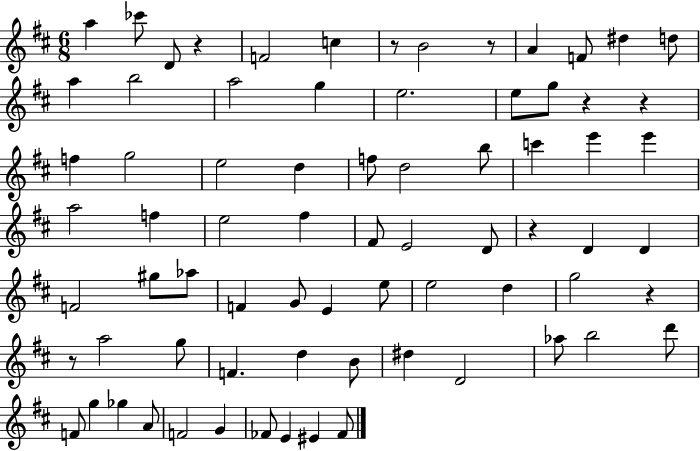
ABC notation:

X:1
T:
M:6/8
L:1/8
K:D
a2 _c' D z2 | =F4 =c2 | z B4 z | A2 =F ^d2 =d |
a2 b4 | a4 g2 | e6 | e g z2 z2 |
=f2 g4 | e4 d2 | =f d4 b | =c'2 e'2 e'2 |
a4 =f2 | e4 f2 | F E4 D | z2 D2 D2 |
=F4 ^g _a | =F2 G E2 e | e4 d2 | g4 z2 |
z a4 g | =F3 d2 B | ^d2 =D4 | _a b4 d' |
=F g2 _g2 A | =F4 G2 | _F E2 ^E2 _F |]